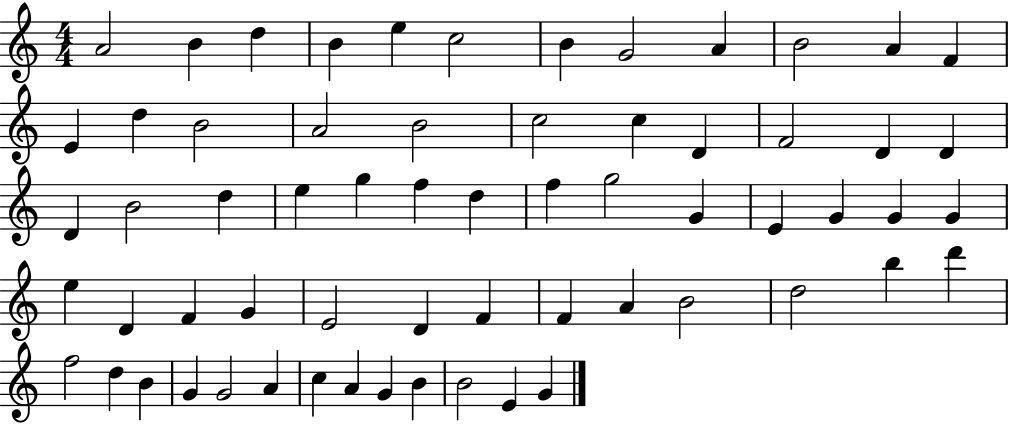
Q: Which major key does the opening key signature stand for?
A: C major